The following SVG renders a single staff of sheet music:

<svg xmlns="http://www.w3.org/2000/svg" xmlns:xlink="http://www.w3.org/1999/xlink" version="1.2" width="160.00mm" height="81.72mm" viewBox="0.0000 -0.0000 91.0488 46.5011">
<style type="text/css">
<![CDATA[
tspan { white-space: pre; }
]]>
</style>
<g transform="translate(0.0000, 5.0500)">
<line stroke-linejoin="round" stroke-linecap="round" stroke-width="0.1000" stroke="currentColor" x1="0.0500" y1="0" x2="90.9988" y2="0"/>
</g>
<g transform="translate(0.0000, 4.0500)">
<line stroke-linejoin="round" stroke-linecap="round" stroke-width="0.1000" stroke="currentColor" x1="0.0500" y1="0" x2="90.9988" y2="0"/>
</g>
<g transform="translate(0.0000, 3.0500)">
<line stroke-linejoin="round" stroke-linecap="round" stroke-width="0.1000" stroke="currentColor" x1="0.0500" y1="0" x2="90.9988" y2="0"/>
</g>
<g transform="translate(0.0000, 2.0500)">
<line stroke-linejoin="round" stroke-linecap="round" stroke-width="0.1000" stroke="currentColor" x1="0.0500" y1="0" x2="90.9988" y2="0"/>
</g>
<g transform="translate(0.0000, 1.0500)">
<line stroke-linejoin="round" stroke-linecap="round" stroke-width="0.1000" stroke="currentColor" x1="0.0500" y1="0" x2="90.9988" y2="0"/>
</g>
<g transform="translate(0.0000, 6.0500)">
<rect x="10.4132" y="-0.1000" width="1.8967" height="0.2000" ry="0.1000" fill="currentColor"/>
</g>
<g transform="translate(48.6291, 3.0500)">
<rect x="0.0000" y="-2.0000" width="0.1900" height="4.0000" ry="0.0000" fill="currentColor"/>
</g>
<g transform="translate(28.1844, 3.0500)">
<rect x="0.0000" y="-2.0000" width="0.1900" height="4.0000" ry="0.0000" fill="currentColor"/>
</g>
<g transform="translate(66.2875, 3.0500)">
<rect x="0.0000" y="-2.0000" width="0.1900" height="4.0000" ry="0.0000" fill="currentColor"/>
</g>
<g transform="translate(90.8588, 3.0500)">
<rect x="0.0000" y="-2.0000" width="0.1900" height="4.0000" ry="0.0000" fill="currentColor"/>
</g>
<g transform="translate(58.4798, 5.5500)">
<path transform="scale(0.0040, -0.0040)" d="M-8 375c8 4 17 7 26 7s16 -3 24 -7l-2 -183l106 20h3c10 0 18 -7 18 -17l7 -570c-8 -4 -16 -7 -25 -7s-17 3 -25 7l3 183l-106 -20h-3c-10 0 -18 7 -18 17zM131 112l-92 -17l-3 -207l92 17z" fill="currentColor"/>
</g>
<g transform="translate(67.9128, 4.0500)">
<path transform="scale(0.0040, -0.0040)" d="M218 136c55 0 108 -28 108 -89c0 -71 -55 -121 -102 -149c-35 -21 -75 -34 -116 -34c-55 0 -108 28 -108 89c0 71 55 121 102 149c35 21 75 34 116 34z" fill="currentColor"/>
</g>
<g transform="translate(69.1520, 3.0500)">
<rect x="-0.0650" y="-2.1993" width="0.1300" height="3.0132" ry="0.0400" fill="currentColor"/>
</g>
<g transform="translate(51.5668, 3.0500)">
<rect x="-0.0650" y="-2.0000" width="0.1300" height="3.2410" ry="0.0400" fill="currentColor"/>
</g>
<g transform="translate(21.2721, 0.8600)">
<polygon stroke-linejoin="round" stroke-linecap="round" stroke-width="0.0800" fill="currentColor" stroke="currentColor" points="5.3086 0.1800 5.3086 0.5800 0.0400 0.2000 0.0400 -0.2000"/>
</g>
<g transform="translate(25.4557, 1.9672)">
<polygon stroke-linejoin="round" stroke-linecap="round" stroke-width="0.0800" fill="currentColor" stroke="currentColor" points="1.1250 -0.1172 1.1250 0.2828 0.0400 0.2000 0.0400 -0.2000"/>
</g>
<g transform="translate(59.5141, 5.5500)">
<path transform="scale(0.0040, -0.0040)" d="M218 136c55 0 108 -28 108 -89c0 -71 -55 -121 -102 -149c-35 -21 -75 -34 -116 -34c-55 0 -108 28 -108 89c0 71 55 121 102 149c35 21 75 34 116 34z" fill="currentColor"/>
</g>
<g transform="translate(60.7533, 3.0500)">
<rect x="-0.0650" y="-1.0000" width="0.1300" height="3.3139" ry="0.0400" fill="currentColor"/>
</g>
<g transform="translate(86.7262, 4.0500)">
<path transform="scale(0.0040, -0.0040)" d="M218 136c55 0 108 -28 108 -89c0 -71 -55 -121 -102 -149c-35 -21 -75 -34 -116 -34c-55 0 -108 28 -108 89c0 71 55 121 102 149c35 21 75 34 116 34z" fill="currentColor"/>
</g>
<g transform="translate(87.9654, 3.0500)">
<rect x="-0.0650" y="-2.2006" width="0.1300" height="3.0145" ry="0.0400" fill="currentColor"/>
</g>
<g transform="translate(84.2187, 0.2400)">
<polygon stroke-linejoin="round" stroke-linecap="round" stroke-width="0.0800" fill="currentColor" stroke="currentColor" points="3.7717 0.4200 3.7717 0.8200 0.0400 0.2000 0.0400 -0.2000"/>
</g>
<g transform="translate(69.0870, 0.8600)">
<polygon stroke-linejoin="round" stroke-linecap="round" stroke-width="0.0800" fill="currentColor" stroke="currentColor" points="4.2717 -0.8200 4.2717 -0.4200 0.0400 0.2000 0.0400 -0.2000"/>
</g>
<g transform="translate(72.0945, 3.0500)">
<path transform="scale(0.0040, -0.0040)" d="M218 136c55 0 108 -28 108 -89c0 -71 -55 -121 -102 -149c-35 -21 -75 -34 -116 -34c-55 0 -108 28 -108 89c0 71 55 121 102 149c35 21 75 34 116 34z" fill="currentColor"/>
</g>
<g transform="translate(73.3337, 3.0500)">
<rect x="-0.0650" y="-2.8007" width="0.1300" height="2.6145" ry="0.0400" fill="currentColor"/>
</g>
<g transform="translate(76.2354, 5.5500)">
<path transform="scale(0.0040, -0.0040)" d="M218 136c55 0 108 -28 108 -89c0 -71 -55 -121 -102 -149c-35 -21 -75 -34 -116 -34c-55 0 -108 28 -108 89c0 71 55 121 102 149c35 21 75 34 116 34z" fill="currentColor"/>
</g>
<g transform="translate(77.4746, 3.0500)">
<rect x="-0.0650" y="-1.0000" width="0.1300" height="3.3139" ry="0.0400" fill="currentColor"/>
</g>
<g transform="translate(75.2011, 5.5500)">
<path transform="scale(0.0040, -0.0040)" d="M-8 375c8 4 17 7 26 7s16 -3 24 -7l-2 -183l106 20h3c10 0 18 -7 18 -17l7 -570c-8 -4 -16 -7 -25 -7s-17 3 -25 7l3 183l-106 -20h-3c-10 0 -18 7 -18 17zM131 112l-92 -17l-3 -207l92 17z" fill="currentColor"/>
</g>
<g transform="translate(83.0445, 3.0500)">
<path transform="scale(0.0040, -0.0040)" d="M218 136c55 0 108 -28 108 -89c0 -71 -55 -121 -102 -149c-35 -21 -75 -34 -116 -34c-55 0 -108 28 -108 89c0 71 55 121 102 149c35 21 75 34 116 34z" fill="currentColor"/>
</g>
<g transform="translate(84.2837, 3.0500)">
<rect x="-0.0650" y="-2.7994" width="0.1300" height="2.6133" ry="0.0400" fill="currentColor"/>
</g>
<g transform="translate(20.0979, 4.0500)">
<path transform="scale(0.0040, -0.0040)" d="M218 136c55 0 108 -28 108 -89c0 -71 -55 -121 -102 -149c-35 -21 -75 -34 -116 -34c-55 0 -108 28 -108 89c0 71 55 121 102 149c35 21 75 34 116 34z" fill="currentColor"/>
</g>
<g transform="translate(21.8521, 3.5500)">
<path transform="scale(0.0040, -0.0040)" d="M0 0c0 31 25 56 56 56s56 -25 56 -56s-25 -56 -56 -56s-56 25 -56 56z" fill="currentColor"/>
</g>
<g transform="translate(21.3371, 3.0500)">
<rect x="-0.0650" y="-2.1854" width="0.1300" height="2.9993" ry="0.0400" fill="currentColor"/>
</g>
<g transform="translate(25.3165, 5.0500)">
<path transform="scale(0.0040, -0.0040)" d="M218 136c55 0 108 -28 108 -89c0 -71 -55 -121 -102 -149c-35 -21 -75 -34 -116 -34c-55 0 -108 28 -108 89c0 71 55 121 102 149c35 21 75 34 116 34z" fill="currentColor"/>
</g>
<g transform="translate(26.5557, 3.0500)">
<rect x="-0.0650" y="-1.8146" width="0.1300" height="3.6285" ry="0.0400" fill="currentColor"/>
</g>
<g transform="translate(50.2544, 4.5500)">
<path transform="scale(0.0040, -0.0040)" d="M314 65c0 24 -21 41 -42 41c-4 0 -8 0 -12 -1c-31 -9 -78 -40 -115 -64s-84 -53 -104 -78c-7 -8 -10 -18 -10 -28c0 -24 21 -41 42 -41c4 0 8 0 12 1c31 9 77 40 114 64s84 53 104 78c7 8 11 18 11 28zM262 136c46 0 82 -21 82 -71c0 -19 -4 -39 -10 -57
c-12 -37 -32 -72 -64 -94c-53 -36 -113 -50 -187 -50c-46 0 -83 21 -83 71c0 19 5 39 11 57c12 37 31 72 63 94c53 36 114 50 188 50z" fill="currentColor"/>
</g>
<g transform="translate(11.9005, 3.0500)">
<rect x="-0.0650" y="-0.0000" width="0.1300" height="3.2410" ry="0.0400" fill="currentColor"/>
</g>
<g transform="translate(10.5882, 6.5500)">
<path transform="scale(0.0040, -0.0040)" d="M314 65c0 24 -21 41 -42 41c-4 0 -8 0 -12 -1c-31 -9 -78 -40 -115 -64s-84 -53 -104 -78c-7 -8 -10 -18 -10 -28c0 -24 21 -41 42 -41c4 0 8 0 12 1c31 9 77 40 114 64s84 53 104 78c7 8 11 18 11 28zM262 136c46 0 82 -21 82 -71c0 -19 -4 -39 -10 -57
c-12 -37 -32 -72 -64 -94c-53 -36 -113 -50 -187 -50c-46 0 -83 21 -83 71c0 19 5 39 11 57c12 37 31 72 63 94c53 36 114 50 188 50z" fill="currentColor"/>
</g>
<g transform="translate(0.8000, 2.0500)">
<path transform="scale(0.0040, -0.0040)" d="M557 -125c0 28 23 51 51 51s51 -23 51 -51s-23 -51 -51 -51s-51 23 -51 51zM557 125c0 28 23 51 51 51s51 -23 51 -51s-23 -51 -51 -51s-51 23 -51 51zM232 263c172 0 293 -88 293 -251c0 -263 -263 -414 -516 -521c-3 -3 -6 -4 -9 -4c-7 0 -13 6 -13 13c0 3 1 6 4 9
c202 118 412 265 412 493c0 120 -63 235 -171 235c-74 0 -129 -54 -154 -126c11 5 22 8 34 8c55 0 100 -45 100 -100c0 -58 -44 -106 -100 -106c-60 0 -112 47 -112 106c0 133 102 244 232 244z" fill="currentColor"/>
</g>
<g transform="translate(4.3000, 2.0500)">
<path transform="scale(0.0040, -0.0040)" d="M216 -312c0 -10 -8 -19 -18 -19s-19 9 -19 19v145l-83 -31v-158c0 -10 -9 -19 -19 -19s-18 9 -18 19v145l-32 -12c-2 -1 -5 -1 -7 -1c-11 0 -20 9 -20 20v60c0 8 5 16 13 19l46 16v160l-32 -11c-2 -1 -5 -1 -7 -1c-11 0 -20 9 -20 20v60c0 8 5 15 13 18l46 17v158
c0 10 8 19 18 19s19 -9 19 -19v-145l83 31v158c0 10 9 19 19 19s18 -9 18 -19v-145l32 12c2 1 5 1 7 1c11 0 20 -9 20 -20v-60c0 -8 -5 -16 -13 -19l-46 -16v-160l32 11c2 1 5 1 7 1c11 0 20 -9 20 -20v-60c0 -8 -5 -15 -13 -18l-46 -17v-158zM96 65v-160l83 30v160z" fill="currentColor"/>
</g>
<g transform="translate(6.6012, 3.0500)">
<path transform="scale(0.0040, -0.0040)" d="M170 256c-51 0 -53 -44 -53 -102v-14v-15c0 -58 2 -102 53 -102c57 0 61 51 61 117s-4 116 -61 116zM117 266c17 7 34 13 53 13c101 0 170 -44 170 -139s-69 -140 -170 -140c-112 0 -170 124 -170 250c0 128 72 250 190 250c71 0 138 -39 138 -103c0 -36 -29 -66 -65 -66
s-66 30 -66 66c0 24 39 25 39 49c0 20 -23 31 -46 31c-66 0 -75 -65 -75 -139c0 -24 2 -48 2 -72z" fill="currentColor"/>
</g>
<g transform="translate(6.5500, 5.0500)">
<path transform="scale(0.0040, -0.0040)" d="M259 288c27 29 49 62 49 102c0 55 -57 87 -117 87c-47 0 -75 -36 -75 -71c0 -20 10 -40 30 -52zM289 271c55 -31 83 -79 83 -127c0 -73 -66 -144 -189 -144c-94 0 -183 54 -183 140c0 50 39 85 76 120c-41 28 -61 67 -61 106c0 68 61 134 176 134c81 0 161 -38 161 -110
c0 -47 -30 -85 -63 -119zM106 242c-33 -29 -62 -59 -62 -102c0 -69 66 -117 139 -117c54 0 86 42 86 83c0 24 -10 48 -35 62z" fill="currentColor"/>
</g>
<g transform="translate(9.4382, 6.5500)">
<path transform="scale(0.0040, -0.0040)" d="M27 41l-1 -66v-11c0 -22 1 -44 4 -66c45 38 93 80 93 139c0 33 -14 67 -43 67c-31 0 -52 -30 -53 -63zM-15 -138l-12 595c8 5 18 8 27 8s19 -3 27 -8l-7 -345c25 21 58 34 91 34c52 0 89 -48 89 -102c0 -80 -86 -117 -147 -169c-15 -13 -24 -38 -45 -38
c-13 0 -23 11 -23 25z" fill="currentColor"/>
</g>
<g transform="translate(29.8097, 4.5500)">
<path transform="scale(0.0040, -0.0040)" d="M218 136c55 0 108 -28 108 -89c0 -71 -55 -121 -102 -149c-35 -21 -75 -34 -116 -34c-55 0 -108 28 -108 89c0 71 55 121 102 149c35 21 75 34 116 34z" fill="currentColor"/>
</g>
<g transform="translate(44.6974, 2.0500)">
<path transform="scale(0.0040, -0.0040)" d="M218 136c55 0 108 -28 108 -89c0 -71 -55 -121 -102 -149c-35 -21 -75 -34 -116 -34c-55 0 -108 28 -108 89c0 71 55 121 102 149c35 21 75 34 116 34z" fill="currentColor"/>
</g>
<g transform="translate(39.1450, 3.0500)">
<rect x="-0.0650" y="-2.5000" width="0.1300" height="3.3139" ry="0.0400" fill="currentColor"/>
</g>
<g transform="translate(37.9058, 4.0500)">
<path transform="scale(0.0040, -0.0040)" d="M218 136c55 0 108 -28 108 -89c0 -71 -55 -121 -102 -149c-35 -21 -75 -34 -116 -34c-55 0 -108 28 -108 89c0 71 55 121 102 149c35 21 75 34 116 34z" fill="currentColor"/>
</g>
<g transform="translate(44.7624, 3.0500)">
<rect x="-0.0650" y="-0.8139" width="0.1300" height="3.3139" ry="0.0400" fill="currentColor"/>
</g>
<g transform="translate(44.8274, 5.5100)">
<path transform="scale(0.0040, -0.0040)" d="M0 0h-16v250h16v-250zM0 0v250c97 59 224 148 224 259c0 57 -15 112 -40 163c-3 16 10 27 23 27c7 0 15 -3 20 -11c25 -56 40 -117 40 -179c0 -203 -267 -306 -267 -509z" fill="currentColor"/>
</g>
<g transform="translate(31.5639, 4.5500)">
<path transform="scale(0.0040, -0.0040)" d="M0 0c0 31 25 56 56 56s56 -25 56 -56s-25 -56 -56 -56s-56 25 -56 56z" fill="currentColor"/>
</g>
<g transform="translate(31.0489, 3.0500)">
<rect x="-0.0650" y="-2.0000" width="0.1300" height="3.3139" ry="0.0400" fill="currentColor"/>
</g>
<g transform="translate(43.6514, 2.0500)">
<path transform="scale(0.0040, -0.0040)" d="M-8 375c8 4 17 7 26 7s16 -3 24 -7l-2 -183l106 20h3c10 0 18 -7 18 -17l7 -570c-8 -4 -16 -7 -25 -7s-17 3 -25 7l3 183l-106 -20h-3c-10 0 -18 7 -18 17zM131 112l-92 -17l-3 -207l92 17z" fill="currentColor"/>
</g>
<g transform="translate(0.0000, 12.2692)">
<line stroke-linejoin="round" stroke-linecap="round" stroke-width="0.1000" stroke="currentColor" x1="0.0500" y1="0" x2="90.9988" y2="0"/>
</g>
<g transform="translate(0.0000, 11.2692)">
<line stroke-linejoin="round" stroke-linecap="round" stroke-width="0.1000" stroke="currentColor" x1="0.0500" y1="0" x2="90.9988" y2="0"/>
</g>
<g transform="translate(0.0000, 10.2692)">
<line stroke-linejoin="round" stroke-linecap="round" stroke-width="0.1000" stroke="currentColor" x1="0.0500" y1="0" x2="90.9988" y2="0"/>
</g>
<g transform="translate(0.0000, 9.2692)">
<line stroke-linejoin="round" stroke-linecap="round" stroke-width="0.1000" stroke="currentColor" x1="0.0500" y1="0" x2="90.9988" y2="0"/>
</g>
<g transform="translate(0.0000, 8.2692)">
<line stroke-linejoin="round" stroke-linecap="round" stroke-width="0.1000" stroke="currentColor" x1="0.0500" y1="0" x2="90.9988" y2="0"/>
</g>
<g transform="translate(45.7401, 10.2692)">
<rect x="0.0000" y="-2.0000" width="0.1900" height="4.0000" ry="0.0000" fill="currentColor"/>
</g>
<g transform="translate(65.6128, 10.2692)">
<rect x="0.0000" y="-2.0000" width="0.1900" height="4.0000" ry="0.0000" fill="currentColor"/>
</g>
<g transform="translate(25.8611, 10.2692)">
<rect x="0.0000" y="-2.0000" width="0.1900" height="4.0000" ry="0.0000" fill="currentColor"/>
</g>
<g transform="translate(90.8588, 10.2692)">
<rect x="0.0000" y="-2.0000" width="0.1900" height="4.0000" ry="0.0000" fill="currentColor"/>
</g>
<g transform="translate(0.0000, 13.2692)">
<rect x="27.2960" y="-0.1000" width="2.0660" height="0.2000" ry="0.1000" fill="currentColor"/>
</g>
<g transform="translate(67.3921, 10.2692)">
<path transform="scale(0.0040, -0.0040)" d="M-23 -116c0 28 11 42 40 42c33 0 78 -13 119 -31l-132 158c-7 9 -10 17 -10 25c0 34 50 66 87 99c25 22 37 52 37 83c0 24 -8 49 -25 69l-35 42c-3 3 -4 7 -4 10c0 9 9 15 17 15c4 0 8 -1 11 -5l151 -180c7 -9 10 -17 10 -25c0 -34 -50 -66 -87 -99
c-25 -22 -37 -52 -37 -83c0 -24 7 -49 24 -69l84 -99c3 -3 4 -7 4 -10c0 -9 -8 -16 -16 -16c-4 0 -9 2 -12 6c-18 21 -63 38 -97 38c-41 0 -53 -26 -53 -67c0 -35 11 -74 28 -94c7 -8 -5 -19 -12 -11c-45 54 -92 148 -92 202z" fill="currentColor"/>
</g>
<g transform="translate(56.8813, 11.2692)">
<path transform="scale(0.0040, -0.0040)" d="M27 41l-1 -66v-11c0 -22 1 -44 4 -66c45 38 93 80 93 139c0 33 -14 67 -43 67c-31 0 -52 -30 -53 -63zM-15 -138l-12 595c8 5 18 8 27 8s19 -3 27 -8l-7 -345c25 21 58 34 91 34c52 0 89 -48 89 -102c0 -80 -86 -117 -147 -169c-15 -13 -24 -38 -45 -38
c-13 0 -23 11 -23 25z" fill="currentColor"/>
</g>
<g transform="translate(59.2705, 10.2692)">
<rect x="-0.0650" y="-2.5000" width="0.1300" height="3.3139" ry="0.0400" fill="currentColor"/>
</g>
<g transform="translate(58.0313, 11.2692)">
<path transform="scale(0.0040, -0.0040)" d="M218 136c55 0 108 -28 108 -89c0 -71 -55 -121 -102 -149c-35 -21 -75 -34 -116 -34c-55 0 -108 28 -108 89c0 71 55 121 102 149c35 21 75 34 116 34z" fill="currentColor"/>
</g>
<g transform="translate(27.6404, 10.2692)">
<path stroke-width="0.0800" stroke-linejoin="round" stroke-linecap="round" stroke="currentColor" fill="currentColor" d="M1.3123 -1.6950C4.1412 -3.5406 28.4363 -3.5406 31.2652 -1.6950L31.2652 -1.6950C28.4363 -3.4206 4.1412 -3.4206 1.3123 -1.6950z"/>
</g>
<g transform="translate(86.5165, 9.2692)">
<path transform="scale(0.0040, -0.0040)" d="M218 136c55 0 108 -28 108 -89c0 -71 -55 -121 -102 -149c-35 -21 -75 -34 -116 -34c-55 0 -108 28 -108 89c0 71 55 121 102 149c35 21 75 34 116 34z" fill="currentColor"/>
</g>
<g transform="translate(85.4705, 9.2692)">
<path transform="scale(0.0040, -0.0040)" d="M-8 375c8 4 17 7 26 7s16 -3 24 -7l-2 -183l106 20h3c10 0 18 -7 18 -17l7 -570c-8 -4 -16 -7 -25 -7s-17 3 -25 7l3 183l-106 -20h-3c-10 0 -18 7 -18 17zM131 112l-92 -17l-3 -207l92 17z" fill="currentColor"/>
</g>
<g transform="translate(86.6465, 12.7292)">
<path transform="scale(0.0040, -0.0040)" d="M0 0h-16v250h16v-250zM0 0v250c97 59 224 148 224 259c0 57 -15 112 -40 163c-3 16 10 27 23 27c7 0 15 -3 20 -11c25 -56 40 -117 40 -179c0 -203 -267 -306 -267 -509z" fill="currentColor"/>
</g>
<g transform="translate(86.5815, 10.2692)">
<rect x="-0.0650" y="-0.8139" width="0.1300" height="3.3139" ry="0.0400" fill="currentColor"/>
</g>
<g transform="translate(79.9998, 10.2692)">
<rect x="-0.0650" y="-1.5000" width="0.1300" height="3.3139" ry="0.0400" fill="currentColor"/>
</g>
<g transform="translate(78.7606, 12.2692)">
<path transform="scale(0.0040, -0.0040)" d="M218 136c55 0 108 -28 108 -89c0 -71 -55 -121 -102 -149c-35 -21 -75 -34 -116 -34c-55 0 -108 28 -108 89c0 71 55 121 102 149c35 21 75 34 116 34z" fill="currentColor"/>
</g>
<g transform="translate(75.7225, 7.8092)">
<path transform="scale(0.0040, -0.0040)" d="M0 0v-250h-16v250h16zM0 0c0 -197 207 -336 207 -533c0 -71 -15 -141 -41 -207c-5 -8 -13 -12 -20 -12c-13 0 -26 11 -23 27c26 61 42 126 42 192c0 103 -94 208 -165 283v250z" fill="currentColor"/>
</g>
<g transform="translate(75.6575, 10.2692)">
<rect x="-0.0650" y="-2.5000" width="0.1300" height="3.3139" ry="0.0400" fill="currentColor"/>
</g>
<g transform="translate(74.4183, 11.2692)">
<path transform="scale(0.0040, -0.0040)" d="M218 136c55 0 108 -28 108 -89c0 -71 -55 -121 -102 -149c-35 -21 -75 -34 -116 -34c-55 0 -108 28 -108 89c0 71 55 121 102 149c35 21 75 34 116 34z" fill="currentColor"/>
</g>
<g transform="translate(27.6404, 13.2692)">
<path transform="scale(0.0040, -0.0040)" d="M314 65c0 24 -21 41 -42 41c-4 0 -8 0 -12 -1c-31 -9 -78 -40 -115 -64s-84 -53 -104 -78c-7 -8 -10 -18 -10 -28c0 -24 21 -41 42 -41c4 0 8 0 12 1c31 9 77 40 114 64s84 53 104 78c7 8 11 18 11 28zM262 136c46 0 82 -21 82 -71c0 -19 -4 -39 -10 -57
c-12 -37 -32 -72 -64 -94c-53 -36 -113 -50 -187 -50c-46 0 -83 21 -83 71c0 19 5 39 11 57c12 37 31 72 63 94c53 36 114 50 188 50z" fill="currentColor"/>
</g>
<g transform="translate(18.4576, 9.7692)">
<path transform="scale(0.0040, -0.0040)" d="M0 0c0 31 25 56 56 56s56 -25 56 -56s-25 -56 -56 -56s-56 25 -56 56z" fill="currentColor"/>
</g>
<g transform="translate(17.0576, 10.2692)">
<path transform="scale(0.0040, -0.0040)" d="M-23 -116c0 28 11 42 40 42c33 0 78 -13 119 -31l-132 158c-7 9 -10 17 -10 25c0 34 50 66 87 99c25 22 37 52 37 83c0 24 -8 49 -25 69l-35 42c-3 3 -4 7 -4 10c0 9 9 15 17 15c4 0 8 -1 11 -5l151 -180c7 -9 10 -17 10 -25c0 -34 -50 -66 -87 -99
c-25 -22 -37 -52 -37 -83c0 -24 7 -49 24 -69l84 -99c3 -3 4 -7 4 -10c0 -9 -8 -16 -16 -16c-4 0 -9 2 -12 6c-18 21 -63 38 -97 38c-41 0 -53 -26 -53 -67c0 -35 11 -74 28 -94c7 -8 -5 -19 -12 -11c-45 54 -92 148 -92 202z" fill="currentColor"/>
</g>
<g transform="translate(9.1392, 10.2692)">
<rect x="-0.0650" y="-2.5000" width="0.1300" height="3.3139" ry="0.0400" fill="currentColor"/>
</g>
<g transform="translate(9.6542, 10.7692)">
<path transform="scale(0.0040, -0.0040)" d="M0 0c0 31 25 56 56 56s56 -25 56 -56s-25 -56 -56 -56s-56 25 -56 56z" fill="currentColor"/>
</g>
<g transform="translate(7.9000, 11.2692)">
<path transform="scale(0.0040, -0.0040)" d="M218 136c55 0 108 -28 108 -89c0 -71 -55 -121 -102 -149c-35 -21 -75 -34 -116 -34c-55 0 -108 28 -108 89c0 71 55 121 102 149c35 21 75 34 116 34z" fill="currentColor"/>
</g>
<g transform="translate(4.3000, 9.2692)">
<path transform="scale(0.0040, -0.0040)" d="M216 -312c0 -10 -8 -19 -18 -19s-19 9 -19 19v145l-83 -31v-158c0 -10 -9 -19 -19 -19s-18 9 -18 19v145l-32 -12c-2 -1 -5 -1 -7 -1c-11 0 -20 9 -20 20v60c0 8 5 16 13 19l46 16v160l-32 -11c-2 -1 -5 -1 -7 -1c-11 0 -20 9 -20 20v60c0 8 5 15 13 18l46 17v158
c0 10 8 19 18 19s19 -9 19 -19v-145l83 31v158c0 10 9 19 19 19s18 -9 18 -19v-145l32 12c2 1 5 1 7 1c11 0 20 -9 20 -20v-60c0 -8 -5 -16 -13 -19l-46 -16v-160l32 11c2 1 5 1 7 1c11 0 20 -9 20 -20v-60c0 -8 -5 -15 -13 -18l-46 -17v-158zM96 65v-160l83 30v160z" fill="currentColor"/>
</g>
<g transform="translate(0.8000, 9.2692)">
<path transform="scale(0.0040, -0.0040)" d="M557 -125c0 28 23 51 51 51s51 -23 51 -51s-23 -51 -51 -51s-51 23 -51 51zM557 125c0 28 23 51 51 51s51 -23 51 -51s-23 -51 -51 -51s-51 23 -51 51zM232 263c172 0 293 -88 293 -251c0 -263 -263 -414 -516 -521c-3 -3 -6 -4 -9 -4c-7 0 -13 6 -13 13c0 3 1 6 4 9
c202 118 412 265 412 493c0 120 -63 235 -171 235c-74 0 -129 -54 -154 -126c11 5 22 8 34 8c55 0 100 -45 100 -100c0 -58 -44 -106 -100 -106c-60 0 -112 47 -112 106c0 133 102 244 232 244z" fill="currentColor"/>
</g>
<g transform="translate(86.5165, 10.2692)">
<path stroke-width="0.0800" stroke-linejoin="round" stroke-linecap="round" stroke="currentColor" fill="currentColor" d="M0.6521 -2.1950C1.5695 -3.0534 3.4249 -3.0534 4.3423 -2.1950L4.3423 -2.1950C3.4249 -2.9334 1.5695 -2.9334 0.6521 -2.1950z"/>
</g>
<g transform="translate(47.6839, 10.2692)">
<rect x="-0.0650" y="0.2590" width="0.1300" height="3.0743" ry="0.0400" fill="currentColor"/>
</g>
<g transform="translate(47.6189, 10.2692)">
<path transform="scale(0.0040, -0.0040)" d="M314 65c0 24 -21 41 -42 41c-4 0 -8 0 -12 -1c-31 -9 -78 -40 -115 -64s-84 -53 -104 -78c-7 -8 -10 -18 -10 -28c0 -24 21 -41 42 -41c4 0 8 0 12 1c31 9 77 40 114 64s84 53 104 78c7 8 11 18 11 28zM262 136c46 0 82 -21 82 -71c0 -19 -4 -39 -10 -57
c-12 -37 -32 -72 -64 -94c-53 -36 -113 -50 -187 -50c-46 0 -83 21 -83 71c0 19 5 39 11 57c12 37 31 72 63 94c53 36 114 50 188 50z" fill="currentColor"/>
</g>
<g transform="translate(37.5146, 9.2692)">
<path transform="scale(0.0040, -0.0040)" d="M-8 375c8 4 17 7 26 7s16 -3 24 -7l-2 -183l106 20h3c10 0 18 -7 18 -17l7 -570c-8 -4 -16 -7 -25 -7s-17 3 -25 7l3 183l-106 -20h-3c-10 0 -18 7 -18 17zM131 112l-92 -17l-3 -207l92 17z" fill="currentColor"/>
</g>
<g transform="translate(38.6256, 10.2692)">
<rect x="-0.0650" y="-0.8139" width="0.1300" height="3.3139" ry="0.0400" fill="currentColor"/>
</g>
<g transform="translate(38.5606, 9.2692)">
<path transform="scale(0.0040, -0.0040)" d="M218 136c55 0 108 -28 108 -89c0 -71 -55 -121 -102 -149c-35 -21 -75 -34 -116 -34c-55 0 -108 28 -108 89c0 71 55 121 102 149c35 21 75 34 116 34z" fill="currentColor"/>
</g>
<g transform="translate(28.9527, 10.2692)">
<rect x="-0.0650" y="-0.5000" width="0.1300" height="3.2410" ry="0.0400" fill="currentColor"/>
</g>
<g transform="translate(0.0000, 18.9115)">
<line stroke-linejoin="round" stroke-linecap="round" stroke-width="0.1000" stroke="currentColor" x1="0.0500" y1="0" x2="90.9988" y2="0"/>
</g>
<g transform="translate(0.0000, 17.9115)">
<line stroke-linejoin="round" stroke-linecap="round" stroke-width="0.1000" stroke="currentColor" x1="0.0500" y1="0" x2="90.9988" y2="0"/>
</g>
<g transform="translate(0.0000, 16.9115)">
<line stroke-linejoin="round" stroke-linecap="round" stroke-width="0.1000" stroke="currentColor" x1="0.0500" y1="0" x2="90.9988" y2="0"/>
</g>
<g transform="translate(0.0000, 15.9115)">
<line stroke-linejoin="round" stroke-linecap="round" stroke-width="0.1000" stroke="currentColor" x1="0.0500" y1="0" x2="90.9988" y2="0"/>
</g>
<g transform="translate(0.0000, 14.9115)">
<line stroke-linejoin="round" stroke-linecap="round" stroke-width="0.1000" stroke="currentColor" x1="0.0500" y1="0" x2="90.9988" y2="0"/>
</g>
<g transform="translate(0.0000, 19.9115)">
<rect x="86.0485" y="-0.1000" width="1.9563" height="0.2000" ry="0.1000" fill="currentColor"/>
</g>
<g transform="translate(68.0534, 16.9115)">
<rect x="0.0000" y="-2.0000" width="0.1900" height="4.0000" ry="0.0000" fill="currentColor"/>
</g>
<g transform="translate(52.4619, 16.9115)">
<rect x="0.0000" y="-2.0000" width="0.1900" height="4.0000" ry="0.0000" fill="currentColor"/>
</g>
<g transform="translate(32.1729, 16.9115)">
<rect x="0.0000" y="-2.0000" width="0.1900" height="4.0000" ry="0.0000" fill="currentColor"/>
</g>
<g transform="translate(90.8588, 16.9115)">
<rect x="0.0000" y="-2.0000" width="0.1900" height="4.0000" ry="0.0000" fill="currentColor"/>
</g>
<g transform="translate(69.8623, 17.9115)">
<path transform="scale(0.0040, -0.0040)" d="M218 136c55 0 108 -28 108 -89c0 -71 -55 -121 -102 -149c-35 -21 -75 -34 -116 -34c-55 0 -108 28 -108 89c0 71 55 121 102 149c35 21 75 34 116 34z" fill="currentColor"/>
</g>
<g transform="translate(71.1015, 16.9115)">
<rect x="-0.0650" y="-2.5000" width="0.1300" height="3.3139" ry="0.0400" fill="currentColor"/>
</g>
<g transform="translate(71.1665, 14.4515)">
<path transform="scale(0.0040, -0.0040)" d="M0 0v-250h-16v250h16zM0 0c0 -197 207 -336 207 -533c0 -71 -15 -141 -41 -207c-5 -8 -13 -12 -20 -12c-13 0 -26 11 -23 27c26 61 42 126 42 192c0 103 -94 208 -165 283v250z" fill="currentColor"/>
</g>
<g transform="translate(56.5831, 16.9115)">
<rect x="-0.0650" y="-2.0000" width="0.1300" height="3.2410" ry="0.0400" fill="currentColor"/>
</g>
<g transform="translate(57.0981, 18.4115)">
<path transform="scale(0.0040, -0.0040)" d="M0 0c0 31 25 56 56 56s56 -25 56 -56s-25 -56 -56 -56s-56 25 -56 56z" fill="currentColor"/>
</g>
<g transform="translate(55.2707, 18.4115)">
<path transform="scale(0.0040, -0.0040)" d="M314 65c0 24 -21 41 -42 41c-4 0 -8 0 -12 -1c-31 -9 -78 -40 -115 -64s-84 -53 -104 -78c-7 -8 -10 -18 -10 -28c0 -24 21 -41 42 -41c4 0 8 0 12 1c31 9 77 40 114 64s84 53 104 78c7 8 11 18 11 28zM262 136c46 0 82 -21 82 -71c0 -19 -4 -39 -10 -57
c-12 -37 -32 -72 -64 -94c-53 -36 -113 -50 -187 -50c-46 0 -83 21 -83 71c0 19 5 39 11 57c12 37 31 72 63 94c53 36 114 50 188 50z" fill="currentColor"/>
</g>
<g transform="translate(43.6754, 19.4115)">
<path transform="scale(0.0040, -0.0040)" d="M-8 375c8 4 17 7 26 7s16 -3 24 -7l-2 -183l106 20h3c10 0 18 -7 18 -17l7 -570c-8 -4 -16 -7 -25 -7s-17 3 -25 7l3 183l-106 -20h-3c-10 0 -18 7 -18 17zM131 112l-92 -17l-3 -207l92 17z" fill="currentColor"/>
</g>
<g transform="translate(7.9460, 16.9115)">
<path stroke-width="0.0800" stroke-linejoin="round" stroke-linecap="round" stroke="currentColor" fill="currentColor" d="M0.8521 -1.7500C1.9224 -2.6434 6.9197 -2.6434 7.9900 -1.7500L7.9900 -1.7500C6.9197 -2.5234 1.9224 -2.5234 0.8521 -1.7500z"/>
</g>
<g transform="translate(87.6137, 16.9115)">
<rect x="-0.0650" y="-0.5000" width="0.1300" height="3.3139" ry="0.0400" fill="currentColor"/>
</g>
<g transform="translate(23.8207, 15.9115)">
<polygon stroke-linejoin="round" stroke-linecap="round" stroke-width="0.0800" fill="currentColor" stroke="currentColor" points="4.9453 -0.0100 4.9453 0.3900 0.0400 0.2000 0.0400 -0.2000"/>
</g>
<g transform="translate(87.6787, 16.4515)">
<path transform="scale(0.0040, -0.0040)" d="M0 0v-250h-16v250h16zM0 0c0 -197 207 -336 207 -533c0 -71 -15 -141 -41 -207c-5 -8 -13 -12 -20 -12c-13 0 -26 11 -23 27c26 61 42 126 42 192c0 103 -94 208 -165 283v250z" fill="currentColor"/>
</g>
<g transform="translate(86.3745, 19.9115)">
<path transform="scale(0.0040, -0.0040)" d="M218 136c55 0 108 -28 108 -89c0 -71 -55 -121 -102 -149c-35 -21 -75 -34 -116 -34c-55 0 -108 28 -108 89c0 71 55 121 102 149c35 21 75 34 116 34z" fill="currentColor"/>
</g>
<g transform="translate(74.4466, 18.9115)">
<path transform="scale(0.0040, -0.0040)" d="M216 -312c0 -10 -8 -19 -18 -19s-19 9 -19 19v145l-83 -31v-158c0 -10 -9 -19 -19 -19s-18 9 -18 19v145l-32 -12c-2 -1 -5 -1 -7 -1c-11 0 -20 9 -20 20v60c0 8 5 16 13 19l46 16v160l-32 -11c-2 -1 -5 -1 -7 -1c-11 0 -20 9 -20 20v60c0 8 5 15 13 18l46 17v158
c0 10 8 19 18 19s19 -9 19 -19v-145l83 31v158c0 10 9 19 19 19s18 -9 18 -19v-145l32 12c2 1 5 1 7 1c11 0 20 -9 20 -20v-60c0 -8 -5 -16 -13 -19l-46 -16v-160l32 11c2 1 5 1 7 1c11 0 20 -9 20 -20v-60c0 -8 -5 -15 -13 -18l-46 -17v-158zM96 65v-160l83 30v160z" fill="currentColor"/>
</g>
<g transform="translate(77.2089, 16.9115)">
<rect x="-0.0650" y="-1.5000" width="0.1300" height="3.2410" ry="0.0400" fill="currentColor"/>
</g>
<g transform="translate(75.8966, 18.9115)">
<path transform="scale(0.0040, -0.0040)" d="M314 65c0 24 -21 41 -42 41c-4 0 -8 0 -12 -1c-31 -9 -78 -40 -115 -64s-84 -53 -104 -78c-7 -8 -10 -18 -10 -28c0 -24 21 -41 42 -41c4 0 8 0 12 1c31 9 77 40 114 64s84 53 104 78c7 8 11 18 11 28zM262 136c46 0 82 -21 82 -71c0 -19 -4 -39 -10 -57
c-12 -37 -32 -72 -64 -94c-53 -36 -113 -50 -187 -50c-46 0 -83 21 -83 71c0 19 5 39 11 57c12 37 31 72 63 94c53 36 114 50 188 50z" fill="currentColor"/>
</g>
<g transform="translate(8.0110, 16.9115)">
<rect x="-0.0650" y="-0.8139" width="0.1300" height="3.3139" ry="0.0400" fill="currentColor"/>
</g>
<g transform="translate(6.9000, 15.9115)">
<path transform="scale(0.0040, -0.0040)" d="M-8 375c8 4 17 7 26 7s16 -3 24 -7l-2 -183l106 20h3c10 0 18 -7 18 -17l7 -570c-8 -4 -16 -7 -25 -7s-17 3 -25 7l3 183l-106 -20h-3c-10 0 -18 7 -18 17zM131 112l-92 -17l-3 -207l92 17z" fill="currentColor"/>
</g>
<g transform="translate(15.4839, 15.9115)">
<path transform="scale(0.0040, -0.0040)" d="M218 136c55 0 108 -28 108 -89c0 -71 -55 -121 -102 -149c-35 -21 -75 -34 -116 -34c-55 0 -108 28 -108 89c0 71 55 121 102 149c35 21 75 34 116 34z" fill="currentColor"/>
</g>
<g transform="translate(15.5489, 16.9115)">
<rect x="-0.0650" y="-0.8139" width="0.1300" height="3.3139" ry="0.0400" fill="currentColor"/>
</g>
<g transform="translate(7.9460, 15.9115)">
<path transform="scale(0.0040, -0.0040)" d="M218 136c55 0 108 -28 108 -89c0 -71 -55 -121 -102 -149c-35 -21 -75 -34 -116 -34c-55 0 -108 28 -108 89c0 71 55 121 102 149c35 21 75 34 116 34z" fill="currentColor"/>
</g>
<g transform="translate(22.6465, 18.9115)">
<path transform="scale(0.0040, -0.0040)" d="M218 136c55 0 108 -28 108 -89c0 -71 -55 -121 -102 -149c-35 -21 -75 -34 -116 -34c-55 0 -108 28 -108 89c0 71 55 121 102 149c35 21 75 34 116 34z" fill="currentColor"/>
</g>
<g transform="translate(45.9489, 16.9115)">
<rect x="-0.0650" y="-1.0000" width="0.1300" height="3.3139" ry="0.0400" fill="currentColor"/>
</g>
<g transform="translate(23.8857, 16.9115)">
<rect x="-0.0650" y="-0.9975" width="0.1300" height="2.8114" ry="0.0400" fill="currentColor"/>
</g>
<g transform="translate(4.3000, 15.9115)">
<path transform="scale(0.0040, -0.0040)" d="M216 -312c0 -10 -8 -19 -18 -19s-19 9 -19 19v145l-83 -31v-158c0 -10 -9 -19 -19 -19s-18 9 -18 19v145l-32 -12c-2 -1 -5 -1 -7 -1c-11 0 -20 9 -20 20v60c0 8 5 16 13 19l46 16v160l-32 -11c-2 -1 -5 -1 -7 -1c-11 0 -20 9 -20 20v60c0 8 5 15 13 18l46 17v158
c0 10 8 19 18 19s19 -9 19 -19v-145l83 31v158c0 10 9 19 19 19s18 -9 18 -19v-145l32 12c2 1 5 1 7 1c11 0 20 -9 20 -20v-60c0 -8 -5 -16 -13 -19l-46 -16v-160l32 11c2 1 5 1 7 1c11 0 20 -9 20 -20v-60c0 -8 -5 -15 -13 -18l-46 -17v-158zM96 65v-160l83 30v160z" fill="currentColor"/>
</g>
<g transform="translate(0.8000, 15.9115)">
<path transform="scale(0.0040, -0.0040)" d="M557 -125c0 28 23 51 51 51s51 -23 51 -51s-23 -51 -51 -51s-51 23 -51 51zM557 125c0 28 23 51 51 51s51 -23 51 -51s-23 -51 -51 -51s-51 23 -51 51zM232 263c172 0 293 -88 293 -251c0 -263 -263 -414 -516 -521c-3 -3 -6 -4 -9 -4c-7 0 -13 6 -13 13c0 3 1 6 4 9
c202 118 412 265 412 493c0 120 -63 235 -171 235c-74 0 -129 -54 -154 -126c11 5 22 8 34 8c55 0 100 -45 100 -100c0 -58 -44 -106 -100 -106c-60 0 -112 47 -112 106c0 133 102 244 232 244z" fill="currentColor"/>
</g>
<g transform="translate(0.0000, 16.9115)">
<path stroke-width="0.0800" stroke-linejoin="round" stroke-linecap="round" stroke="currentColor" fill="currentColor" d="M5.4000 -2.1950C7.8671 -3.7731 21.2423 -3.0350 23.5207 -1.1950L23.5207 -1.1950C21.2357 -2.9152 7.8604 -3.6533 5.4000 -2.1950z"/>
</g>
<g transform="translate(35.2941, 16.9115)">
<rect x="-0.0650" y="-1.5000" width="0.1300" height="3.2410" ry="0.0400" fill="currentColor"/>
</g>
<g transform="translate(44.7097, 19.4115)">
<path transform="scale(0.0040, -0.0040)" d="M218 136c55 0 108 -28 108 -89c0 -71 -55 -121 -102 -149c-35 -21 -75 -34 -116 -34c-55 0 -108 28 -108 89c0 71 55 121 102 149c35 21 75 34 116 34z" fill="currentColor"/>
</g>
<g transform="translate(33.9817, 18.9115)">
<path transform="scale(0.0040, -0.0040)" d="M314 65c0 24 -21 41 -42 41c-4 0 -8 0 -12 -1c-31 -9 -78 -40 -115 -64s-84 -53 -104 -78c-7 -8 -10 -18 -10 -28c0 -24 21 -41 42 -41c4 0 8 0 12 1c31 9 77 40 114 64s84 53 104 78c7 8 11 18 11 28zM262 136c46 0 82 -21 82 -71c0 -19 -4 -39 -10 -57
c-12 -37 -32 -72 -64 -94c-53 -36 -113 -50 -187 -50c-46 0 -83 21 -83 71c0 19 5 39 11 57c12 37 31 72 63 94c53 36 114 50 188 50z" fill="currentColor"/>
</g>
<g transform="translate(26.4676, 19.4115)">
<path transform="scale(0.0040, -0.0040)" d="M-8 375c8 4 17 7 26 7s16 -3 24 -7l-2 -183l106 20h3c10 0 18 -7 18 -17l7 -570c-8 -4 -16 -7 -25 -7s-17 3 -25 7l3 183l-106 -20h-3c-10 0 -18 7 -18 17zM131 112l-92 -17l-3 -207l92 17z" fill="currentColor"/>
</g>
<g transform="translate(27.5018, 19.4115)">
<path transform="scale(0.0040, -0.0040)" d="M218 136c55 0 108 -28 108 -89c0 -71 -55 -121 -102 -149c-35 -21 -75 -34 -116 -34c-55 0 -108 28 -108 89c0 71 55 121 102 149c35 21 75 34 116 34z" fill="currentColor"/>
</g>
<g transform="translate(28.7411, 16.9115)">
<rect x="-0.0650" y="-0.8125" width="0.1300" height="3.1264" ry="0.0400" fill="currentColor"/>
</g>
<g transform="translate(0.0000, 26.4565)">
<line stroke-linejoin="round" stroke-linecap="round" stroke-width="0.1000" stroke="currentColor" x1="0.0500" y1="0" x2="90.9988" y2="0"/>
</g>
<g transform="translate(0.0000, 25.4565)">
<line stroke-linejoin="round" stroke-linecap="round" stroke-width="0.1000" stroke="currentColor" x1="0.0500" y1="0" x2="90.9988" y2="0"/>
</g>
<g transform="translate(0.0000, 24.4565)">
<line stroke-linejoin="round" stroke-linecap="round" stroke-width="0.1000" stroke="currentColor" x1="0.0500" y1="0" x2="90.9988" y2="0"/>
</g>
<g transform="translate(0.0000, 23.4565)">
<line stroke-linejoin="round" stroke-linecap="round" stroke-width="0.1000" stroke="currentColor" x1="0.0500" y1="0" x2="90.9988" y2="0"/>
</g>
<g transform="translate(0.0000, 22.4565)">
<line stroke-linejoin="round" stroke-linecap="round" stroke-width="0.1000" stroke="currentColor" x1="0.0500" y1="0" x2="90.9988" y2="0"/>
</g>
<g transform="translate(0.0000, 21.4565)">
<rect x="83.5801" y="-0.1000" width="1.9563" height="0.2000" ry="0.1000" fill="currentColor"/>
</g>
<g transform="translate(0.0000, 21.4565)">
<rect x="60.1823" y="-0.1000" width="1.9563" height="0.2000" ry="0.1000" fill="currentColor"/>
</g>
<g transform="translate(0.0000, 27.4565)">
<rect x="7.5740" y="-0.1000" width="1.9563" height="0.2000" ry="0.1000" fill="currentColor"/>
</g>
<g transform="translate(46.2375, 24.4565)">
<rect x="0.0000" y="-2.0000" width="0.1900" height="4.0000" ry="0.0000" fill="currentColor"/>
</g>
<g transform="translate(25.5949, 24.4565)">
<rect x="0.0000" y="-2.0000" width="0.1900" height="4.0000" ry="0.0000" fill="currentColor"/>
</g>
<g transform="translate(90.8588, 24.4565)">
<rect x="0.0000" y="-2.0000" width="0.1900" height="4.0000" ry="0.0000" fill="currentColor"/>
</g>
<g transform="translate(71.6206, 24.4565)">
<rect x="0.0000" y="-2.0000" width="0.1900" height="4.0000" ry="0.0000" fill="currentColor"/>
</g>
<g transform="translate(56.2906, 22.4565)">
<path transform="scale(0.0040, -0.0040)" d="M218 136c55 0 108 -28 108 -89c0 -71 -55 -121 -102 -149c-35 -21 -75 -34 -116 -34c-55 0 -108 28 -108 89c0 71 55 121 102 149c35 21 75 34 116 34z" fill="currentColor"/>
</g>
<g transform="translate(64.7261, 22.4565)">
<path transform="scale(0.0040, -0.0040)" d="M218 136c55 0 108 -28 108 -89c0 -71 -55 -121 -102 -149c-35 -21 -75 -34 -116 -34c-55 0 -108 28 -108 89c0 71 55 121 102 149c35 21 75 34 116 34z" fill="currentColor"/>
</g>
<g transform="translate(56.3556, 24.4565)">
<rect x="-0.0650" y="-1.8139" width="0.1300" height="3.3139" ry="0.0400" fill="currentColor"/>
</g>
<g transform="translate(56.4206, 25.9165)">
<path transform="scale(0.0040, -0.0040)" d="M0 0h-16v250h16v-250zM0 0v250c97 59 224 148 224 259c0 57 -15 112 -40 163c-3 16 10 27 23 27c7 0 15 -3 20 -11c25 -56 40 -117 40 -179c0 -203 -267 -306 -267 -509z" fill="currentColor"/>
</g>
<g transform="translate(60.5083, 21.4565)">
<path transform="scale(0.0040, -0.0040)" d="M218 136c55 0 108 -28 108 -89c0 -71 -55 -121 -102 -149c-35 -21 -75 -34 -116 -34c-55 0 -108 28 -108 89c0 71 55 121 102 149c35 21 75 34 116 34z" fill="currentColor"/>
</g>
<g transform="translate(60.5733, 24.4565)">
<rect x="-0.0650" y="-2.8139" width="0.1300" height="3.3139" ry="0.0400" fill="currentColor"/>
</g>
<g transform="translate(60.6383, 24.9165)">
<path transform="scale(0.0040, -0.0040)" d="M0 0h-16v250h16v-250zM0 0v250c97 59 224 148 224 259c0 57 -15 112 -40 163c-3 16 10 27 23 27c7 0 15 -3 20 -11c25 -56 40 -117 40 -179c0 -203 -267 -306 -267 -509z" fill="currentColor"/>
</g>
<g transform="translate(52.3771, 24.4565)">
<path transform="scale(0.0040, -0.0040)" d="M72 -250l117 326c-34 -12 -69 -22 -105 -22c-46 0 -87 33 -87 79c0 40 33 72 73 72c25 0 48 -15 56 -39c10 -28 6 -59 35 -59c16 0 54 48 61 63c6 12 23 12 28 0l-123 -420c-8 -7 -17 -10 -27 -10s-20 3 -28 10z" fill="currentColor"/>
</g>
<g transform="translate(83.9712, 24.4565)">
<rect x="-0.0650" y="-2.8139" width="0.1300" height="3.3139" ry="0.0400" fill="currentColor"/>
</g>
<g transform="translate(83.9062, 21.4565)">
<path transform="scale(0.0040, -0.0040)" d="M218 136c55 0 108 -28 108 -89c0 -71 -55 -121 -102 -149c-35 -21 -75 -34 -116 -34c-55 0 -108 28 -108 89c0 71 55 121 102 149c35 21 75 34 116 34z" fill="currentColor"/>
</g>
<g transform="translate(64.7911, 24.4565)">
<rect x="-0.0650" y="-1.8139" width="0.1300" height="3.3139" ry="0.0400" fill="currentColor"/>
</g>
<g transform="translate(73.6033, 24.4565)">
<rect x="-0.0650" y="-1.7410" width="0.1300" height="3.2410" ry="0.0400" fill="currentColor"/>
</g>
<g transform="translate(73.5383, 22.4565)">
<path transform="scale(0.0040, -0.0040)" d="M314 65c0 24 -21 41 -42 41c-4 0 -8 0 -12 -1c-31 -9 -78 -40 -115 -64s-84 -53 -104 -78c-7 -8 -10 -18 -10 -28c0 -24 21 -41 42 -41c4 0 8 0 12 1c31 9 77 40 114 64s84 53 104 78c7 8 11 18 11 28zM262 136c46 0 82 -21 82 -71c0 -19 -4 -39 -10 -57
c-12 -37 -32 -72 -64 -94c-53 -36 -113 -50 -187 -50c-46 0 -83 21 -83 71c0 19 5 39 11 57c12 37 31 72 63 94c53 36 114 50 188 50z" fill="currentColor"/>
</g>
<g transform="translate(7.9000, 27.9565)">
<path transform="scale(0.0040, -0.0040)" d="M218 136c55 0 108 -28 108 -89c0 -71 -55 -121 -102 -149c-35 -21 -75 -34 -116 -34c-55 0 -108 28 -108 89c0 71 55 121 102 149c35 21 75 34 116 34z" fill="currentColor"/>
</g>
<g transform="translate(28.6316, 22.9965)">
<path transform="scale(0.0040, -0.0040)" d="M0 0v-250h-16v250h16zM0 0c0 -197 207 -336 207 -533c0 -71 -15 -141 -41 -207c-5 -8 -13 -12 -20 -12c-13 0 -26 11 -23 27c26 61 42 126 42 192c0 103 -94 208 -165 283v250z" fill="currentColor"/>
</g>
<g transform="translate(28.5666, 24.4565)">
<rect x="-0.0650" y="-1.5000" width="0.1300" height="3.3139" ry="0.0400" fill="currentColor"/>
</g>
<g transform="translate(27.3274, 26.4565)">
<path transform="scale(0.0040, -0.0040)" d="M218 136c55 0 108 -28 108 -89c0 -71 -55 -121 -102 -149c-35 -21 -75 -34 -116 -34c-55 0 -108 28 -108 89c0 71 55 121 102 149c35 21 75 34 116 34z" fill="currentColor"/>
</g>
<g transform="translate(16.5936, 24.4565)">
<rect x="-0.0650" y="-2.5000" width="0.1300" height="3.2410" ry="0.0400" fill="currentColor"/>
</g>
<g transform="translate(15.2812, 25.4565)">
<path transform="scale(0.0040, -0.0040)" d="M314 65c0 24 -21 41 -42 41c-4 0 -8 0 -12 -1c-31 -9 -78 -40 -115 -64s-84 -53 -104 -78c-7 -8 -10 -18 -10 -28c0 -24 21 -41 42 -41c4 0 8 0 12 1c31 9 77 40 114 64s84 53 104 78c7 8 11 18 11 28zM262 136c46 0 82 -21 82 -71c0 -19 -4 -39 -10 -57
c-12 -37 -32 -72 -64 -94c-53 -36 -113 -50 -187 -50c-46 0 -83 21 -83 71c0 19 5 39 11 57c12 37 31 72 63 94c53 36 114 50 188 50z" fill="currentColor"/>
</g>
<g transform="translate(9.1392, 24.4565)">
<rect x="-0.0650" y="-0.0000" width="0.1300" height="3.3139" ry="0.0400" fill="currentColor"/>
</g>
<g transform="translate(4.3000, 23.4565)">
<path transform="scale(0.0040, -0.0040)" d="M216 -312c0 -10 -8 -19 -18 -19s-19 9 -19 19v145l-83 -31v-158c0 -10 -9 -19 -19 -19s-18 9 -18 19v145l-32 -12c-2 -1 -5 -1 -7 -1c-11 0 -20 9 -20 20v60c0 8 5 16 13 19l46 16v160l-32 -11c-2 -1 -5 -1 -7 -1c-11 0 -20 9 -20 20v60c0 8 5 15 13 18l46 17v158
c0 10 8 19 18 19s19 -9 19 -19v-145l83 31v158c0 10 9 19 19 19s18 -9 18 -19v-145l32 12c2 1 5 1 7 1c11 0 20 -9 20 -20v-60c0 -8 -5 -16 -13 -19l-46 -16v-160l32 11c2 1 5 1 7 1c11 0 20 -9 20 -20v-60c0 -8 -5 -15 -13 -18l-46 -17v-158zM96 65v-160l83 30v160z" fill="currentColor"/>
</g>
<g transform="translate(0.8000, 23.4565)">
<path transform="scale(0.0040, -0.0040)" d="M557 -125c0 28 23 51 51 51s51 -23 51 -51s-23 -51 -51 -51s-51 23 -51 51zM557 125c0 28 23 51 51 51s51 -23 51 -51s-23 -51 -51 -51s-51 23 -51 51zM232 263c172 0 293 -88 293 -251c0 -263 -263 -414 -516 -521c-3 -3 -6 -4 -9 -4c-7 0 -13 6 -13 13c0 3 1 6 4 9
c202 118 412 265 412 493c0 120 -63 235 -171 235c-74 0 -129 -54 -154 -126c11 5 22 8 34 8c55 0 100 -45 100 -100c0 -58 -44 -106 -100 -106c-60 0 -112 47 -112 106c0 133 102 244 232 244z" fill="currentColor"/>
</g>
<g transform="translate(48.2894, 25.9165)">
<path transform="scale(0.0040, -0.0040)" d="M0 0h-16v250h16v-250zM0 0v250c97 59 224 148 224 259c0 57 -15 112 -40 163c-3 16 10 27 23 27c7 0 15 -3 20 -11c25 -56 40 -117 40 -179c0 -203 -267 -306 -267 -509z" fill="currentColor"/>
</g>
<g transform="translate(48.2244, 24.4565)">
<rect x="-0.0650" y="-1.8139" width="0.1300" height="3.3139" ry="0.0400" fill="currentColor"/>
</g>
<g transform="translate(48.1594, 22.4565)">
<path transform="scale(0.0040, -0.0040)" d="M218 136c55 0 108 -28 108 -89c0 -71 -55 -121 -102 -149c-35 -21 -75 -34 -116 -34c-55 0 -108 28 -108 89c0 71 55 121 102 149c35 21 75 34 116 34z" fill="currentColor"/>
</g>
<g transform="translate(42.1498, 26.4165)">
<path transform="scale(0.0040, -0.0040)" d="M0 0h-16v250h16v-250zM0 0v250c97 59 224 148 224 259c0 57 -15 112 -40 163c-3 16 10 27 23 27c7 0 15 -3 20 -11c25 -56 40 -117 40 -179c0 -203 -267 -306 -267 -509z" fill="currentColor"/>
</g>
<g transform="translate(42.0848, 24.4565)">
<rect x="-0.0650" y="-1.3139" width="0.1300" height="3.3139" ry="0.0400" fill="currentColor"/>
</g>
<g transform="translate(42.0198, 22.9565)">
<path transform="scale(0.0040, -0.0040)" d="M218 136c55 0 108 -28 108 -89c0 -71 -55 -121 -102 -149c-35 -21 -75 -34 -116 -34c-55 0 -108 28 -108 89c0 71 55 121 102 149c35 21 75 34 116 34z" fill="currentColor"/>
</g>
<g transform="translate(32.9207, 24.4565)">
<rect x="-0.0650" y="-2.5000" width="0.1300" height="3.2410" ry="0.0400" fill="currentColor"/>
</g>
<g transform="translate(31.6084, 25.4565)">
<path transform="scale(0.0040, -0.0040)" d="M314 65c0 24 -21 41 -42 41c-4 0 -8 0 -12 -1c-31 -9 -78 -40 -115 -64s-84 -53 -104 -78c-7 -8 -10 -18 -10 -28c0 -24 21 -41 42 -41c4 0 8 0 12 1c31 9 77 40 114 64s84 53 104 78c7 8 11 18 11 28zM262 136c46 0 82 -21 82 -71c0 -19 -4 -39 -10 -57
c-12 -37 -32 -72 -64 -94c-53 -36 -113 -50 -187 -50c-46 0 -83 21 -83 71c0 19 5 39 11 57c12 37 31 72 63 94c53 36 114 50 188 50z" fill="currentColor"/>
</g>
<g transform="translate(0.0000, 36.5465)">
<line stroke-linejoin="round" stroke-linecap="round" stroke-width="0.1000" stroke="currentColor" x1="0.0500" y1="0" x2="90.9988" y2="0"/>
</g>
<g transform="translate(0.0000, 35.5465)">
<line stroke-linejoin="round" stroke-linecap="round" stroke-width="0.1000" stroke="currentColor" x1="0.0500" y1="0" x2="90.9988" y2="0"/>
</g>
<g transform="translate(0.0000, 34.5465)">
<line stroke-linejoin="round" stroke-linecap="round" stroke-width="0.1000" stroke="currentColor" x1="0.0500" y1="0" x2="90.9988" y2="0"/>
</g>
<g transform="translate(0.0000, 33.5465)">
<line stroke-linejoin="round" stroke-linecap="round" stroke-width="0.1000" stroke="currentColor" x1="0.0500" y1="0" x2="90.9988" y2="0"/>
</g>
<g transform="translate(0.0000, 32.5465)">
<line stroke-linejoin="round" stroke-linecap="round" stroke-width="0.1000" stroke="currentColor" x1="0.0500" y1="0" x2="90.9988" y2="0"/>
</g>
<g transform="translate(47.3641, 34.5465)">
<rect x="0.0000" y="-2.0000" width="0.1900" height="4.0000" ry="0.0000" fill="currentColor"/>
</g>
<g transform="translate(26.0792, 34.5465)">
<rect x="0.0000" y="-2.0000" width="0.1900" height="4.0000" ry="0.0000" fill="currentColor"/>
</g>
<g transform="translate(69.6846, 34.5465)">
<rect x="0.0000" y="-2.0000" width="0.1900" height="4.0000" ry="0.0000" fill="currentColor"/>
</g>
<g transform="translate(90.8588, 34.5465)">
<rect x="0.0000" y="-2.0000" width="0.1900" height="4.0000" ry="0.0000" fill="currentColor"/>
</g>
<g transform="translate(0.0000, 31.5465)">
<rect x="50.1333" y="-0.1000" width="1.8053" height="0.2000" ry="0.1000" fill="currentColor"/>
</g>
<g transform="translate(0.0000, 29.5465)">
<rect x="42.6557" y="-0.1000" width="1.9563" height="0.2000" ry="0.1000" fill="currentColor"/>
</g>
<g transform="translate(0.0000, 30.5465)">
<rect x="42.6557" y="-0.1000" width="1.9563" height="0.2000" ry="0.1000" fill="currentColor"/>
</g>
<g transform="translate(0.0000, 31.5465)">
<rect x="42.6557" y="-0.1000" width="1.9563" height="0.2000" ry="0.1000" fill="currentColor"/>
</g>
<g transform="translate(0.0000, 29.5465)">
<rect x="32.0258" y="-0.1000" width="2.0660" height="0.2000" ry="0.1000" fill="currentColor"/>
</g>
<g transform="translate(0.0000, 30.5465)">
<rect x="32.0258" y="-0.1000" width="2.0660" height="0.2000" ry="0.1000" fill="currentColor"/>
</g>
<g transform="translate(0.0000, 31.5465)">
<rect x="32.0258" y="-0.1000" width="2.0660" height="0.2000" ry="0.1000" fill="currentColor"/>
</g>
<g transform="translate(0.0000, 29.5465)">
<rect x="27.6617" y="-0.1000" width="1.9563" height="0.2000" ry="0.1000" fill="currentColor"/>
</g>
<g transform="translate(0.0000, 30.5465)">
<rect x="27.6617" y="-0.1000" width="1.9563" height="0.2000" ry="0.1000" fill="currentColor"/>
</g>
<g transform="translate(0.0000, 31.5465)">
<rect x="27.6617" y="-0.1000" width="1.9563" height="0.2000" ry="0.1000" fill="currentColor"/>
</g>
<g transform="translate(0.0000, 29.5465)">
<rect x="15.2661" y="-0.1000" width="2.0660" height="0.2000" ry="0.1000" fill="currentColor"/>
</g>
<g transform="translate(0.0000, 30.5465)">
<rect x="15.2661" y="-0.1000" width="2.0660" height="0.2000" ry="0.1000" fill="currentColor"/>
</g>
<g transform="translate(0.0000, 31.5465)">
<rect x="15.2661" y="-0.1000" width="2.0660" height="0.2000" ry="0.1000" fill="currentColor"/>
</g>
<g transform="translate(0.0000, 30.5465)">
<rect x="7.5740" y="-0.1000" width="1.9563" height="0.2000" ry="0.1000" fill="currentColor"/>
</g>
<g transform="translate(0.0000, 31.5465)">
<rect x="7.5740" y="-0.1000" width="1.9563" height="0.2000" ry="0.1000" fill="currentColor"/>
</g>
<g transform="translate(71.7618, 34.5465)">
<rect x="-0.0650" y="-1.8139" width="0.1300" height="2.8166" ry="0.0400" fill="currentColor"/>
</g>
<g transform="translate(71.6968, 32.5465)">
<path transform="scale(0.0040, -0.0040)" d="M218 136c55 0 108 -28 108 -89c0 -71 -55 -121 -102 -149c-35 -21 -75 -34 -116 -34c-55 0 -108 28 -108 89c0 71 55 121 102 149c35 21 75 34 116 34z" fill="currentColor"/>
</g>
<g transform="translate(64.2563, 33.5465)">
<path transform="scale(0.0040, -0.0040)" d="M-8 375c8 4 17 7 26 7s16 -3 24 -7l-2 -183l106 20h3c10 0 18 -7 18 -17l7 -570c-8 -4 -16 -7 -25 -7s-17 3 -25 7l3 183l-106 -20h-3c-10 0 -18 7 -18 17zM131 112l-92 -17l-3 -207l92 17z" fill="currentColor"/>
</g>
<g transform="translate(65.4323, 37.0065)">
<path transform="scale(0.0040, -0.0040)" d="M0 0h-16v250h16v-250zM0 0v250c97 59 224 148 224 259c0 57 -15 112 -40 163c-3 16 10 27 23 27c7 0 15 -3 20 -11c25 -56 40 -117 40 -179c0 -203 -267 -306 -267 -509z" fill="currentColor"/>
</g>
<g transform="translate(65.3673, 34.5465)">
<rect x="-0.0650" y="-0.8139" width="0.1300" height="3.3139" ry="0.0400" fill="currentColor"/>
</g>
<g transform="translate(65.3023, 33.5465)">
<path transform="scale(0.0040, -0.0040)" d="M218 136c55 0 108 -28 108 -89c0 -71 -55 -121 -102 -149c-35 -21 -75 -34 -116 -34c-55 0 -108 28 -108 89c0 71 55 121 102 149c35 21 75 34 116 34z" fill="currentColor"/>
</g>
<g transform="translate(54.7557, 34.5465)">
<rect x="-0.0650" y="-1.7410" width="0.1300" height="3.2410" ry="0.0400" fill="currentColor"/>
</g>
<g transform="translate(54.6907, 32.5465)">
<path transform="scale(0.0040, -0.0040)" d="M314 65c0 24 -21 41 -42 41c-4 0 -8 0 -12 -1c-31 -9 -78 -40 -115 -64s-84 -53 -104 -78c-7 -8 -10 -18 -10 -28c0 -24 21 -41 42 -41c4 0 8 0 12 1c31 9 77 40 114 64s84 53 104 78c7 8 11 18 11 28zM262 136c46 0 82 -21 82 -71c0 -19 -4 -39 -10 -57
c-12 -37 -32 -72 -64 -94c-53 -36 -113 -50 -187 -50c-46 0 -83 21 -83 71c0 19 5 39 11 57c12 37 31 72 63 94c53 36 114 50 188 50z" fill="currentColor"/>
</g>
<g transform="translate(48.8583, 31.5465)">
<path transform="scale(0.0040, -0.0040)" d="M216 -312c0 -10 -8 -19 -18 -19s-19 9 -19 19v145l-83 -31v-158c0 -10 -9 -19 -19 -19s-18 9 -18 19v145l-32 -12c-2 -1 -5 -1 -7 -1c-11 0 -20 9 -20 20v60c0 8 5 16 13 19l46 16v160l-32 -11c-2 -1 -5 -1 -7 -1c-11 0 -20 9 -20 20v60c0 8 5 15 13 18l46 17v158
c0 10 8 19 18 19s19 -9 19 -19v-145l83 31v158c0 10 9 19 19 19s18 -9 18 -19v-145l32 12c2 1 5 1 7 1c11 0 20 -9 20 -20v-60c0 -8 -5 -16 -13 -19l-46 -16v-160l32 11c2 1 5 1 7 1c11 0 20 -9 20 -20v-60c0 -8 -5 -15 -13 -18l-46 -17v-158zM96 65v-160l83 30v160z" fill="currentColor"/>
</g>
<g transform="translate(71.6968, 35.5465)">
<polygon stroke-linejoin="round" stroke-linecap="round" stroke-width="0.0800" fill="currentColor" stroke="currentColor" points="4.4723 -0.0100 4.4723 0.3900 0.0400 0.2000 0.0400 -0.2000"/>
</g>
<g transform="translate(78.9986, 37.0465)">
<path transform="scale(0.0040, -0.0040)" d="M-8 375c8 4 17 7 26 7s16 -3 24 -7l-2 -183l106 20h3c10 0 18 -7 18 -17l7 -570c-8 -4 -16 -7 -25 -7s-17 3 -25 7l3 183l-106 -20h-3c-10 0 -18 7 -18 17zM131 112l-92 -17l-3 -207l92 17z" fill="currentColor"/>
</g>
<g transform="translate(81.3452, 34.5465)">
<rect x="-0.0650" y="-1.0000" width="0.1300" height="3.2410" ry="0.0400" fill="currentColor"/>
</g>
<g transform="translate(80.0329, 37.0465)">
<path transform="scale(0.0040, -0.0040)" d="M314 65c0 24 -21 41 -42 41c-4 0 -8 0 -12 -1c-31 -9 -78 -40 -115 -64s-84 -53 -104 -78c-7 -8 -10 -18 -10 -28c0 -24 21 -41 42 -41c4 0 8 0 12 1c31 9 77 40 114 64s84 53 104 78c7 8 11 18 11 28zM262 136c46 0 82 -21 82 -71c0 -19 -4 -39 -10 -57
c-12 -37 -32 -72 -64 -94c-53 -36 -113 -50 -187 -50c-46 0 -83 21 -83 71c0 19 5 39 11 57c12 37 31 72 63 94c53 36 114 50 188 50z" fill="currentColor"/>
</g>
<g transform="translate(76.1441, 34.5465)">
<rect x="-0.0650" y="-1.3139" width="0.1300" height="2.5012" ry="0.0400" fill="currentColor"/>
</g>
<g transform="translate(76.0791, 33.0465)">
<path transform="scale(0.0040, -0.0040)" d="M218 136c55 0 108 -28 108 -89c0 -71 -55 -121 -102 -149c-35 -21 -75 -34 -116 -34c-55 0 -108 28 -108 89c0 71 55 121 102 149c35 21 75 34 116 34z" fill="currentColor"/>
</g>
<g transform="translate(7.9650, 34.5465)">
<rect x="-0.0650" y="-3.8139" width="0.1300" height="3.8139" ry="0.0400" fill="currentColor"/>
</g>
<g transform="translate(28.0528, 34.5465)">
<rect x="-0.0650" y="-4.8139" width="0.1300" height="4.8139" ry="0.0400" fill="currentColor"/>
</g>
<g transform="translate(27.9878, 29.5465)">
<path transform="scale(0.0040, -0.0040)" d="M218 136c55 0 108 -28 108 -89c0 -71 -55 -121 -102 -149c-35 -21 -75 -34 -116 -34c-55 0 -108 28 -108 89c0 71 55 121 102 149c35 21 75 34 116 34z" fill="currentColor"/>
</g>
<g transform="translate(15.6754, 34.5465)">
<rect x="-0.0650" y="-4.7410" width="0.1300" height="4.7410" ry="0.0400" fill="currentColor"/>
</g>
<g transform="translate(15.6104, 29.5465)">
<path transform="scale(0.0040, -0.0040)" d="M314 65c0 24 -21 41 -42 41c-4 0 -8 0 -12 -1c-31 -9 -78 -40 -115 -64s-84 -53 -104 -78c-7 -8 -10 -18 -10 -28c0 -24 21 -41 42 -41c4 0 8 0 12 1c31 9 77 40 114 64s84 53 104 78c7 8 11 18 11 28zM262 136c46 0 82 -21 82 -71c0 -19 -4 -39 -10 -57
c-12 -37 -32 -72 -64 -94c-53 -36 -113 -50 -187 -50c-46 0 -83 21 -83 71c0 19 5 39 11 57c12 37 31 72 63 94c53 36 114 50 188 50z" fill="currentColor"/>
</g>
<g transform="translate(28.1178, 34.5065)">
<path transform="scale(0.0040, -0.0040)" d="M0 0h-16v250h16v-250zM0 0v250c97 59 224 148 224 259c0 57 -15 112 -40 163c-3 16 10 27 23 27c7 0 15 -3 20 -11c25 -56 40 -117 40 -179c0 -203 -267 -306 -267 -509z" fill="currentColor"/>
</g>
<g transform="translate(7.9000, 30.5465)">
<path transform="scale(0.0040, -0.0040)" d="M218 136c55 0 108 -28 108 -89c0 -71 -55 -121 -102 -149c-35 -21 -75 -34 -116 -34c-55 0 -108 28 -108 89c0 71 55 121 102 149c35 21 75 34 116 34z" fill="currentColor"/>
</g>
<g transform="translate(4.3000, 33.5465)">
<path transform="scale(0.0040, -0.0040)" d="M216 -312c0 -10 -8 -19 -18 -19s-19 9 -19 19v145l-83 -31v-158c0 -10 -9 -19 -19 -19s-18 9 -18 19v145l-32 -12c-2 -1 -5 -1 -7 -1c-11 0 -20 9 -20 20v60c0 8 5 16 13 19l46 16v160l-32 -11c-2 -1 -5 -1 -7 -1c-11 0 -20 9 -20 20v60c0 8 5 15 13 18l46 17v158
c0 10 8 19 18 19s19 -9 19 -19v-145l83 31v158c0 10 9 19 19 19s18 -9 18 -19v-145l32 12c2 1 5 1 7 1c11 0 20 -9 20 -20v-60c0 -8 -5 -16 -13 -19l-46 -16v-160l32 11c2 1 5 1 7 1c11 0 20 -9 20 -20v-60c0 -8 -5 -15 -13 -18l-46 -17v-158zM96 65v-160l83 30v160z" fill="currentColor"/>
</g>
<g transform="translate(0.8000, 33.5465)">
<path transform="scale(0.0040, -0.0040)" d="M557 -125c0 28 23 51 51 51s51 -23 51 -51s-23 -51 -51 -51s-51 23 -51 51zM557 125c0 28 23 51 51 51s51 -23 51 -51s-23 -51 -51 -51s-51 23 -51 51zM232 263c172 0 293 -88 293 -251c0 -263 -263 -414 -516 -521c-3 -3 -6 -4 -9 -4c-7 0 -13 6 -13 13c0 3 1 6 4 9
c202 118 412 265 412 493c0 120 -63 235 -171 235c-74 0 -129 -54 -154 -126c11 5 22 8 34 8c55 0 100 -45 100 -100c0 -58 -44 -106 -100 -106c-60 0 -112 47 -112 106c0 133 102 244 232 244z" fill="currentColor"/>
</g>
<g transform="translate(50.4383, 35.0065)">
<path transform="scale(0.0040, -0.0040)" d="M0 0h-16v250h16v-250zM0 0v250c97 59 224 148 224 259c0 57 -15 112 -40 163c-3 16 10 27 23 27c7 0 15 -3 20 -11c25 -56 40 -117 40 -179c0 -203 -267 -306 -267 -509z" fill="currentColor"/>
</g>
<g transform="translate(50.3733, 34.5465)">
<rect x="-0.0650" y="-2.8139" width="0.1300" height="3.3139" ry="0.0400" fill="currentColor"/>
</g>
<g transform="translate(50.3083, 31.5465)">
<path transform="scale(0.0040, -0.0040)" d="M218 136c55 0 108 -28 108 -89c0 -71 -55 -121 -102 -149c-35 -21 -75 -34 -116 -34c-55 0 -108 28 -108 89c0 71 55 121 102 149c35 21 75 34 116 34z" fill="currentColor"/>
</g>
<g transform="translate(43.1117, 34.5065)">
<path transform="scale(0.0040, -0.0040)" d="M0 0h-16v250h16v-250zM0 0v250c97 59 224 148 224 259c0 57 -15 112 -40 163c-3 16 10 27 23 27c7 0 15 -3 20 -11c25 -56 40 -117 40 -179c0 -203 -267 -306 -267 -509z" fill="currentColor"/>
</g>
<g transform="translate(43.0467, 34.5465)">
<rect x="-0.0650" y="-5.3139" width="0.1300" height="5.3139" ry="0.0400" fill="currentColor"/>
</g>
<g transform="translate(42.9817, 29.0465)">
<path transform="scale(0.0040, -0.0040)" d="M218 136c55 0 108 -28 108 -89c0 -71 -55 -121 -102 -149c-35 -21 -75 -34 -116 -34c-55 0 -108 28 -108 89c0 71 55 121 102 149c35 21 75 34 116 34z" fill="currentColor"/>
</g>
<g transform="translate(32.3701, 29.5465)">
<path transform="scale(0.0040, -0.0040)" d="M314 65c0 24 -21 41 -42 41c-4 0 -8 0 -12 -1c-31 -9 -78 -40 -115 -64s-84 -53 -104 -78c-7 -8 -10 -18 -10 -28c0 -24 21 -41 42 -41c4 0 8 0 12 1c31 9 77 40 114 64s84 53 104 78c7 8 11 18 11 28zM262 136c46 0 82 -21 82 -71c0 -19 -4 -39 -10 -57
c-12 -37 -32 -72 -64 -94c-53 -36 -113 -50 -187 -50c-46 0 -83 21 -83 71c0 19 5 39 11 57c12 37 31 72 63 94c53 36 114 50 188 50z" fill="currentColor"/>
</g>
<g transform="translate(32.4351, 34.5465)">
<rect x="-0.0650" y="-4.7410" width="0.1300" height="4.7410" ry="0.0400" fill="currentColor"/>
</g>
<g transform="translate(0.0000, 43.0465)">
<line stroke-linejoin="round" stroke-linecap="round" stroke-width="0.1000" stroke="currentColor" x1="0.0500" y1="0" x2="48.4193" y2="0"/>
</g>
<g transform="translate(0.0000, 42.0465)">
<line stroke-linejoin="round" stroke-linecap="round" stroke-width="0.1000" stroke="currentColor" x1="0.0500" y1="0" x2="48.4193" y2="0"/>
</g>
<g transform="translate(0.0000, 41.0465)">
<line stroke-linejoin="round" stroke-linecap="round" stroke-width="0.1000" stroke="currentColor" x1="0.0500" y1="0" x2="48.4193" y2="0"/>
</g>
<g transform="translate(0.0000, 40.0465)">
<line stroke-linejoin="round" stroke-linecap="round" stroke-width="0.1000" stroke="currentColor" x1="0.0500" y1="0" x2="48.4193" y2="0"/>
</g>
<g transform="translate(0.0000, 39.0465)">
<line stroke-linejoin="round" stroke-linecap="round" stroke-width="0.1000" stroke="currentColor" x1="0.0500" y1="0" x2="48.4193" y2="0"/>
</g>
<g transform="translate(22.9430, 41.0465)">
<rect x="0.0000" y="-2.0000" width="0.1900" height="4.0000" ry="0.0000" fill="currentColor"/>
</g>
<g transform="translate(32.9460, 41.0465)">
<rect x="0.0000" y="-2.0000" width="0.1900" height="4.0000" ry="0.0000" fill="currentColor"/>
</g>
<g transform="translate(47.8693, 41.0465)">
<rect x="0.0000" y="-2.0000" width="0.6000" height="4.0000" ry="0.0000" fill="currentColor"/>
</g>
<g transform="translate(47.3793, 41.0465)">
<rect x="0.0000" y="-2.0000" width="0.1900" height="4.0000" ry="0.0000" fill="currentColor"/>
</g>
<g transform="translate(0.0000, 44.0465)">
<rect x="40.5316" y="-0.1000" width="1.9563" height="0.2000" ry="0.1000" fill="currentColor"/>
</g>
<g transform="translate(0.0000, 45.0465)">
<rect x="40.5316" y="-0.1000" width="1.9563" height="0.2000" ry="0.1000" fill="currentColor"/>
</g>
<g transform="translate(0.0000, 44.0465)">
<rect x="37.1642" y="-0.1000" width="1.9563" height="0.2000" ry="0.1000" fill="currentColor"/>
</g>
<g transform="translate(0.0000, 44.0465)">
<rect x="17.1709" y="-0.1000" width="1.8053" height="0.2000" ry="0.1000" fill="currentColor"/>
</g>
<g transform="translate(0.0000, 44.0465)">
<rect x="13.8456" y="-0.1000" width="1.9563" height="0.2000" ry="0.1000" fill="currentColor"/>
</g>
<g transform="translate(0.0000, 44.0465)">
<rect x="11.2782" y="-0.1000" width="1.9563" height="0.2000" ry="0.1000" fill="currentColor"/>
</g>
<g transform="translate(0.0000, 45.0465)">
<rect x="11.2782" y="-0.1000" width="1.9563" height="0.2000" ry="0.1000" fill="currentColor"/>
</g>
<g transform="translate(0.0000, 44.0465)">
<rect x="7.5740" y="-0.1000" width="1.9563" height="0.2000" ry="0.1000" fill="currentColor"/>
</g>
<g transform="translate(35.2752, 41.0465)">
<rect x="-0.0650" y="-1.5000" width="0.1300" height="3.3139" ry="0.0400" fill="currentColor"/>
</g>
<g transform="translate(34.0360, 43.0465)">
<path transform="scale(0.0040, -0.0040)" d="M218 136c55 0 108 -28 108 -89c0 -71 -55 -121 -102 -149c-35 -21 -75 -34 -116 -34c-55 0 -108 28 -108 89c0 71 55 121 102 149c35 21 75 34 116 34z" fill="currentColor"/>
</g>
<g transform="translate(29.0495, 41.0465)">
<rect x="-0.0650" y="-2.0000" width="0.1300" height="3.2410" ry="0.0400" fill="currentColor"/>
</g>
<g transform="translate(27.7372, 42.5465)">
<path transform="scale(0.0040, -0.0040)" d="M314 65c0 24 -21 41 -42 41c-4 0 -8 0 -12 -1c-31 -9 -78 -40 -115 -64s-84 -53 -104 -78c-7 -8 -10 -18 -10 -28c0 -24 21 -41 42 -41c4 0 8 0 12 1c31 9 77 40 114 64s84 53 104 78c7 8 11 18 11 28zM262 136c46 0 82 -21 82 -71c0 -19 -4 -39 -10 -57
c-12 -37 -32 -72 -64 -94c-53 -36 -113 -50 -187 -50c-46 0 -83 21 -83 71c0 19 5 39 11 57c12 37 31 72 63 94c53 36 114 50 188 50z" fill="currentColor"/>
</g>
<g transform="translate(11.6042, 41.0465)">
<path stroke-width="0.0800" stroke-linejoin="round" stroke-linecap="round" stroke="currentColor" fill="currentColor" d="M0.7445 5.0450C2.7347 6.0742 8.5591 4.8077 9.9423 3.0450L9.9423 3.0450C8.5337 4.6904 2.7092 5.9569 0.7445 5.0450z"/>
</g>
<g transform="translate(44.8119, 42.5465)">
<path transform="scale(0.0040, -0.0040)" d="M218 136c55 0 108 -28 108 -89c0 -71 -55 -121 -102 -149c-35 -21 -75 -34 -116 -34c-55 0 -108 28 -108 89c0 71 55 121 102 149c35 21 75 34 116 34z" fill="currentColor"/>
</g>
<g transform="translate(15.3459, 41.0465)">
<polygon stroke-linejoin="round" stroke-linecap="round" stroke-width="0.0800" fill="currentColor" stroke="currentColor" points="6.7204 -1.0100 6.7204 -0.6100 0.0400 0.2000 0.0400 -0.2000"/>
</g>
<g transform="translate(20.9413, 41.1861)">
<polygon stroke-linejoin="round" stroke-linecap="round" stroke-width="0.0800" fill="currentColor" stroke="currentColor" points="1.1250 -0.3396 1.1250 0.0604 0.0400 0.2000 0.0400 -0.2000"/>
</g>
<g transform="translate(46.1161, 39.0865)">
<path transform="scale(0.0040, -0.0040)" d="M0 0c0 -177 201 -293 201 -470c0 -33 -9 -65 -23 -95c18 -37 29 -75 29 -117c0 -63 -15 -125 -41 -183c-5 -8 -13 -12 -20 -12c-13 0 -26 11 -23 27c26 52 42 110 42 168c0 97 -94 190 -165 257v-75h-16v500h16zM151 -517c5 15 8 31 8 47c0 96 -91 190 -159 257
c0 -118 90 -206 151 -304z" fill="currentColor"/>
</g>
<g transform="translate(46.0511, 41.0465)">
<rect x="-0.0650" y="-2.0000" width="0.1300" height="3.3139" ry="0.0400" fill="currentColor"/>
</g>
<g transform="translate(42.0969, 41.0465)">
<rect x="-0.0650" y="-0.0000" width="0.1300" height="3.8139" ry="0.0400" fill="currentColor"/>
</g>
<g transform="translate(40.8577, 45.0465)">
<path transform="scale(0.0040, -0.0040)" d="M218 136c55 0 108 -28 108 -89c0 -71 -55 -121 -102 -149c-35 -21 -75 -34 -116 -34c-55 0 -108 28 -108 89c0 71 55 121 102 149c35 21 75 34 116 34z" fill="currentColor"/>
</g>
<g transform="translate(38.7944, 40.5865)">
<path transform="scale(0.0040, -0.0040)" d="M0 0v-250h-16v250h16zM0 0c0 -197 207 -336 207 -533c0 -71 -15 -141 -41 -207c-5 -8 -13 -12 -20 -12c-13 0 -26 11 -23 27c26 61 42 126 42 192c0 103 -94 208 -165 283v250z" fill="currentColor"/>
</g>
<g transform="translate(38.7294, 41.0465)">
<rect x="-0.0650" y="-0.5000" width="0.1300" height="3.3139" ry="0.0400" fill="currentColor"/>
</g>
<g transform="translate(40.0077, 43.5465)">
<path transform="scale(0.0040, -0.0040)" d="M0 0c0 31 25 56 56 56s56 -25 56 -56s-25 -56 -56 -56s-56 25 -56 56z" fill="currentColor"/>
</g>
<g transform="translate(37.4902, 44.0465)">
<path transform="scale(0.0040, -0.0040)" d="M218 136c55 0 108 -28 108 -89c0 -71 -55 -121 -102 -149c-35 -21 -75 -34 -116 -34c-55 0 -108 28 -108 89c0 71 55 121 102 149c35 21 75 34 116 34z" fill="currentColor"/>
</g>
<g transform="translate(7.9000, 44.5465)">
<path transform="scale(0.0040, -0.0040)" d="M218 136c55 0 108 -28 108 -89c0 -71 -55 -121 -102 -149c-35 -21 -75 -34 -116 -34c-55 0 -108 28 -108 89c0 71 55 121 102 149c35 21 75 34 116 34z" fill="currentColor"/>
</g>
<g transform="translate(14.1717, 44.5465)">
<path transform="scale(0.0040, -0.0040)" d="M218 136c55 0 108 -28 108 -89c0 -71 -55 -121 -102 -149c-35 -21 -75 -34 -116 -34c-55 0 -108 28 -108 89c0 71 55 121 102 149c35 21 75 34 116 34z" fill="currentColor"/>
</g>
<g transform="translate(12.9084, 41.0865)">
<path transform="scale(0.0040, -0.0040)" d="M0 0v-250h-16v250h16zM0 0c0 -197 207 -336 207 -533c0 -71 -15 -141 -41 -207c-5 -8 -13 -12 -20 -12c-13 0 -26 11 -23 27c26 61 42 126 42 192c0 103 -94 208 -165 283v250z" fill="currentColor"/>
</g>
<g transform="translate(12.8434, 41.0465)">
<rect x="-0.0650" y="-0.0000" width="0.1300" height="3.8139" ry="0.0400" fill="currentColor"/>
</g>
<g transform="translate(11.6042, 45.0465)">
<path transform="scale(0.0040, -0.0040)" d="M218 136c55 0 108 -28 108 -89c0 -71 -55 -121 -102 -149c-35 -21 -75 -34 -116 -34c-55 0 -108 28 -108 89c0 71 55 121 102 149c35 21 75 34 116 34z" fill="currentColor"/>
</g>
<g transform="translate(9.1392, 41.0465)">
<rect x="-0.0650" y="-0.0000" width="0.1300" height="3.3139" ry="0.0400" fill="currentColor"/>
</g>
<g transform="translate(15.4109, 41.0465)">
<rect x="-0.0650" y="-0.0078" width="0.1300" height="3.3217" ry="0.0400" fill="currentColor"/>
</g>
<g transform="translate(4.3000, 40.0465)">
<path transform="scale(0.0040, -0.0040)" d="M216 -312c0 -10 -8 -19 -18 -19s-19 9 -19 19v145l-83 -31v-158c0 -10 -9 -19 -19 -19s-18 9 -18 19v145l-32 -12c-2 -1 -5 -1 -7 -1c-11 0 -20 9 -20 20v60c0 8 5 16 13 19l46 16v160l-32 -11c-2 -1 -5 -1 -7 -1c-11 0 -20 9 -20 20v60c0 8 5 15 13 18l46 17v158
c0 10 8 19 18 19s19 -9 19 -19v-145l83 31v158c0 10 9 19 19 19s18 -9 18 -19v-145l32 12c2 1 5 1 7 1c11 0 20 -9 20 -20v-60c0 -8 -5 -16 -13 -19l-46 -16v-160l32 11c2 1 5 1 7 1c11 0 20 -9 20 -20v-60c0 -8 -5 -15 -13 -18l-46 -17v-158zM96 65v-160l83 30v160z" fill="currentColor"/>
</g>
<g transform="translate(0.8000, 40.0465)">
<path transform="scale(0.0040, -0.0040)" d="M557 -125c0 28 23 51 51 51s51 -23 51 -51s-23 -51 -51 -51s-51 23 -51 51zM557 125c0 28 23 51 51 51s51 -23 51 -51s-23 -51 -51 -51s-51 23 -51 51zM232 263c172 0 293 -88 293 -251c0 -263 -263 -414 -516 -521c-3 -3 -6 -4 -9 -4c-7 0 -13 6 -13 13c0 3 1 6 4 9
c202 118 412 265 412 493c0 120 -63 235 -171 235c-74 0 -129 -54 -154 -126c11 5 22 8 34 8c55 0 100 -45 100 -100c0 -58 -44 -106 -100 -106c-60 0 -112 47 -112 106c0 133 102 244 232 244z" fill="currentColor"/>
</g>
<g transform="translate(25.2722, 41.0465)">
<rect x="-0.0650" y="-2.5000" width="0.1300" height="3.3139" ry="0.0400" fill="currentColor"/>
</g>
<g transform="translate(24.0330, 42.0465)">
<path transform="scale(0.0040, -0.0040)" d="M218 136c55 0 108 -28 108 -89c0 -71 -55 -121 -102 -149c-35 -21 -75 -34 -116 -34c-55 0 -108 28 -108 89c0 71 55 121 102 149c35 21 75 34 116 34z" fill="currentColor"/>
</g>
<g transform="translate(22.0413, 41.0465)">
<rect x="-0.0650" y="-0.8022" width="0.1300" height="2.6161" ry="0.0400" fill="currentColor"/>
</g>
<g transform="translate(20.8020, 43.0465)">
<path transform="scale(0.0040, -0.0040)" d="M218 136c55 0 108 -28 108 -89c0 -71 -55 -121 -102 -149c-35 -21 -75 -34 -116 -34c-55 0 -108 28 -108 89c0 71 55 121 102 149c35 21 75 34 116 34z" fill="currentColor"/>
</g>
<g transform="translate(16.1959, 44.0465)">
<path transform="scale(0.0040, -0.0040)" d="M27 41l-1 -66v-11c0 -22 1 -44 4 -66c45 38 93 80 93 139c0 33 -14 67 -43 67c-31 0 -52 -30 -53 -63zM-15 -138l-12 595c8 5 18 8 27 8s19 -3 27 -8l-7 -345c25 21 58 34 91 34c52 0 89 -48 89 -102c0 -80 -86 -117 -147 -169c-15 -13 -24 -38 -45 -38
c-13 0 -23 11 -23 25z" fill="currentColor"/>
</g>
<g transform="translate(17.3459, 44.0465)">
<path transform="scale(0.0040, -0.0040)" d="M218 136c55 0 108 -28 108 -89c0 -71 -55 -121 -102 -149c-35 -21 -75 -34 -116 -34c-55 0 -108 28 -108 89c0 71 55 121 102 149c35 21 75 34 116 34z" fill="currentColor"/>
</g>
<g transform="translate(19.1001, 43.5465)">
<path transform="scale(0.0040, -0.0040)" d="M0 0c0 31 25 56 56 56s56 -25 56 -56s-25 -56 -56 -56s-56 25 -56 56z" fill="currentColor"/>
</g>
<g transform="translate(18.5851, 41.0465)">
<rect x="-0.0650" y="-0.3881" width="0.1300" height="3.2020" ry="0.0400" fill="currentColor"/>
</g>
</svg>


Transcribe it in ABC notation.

X:1
T:
M:6/8
L:1/8
K:G clef=bass
_D,,4 B,,3/2 G,,/2 | A,,3 B,,2 =F, | A,,4 =F,,2 | B,, D, =F,,2 D, B,, |
B,,3 z3 | (E,,4 =F,2 | D,4 _B,,2) | z2 B,, G,,2 (=F, |
=F,2- =F,2 G,,) =F,, | G,,4 =F,,2 | A,,6 | B,, ^G,,4 E,, |
D,,2 B,,4 | G,, B,,4 G, | A, z A, C A,2 | A,4 C2 |
E2 G4 | G G4 A | ^C A,4 =F, | A, G, =F,,4 |
D,,2 (C,, D,, _E,,3/2 G,,/2) | B,,2 A,,4 | G,,2 E,,3/2 C,,2 A,,/2 |]